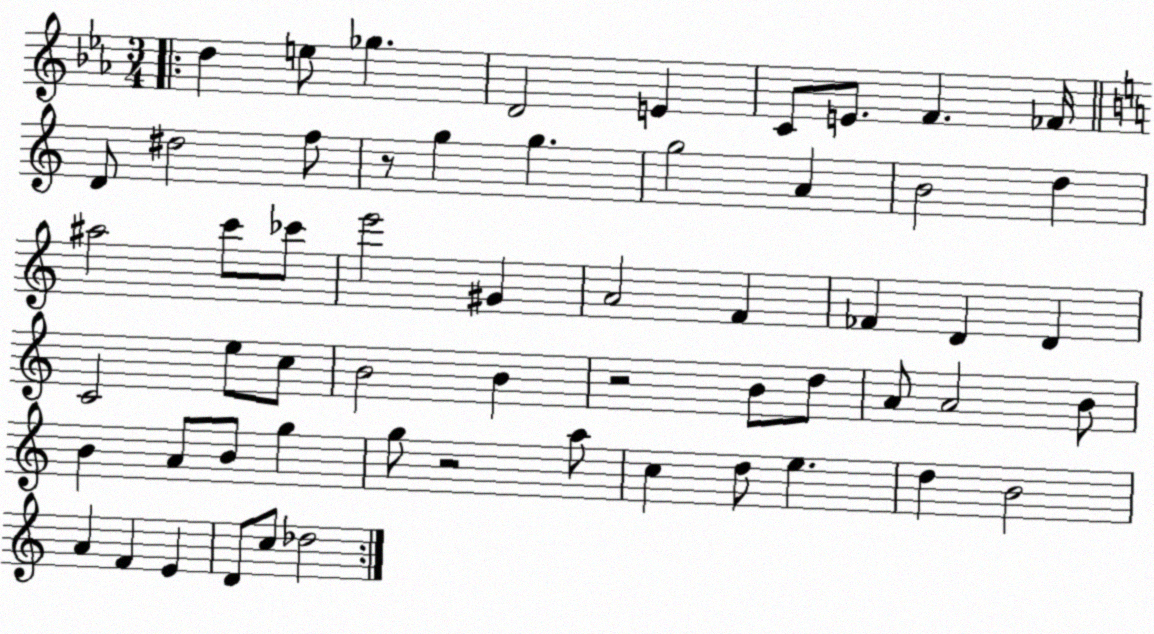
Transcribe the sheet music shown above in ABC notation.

X:1
T:
M:3/4
L:1/8
K:Eb
|: d2 =e _g3 | D4 =E2 | C =E3/2 F3 _F/2 ||
K:C
D ^d4 f | z g2 g3 | g4 A2 | B4 d2 |
^a4 c' _c' | e'4 ^G2 | A4 F2 | _F2 D2 D2 |
C4 e c | B4 B2 | z4 B d | A A4 B |
B2 A B g2 | g z4 a | c2 d e3 | d2 B4 |
A2 F2 E2 | D c _d4 :|